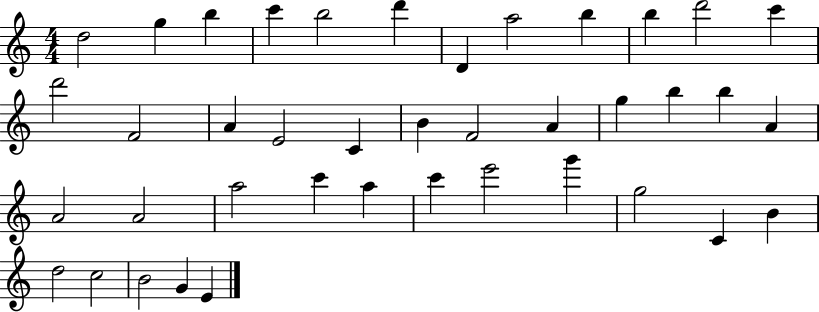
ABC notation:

X:1
T:
M:4/4
L:1/8
K:C
d4 g2 b2 | c'2 b4 d'2 | D2 a4 b2 | b2 d'4 c'2 |
d'4 F4 | A2 E4 C2 | B2 F4 A2 | g2 b2 b2 A2 |
A4 A4 | a4 c'2 a2 | c'2 e'4 g'2 | g4 C2 B2 |
d4 c4 | B4 G2 E2 |]